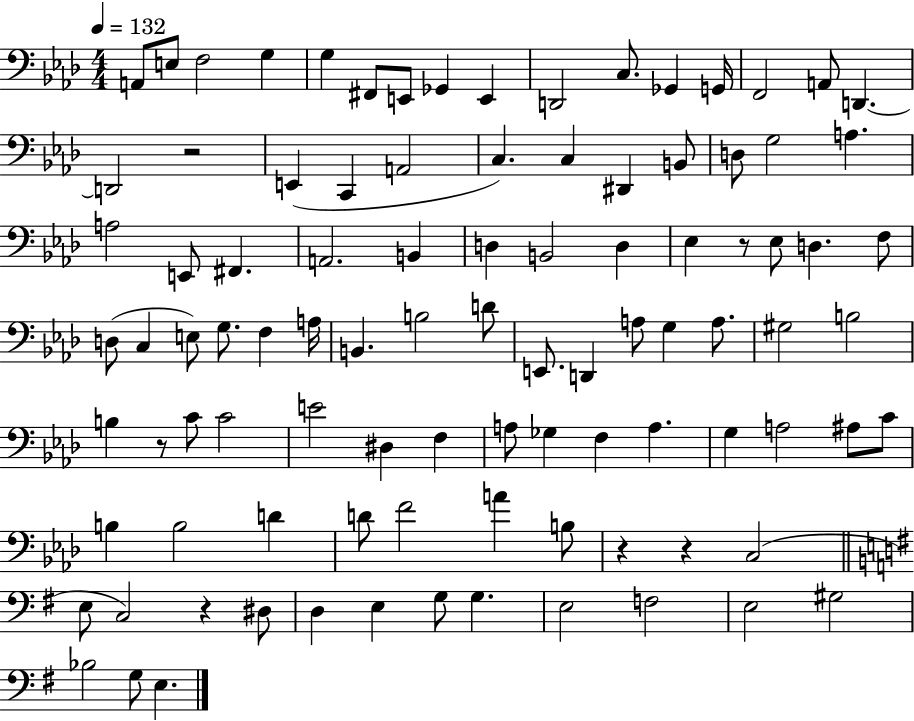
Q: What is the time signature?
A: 4/4